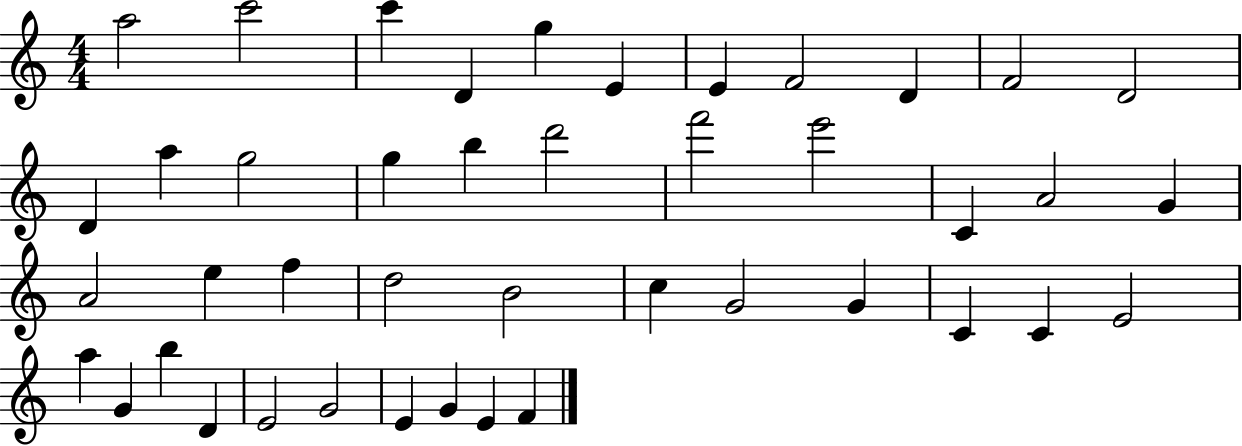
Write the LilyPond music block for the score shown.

{
  \clef treble
  \numericTimeSignature
  \time 4/4
  \key c \major
  a''2 c'''2 | c'''4 d'4 g''4 e'4 | e'4 f'2 d'4 | f'2 d'2 | \break d'4 a''4 g''2 | g''4 b''4 d'''2 | f'''2 e'''2 | c'4 a'2 g'4 | \break a'2 e''4 f''4 | d''2 b'2 | c''4 g'2 g'4 | c'4 c'4 e'2 | \break a''4 g'4 b''4 d'4 | e'2 g'2 | e'4 g'4 e'4 f'4 | \bar "|."
}